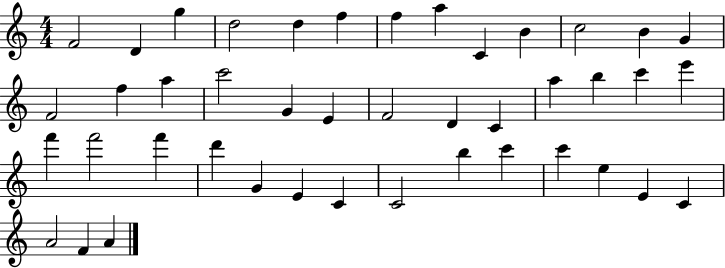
{
  \clef treble
  \numericTimeSignature
  \time 4/4
  \key c \major
  f'2 d'4 g''4 | d''2 d''4 f''4 | f''4 a''4 c'4 b'4 | c''2 b'4 g'4 | \break f'2 f''4 a''4 | c'''2 g'4 e'4 | f'2 d'4 c'4 | a''4 b''4 c'''4 e'''4 | \break f'''4 f'''2 f'''4 | d'''4 g'4 e'4 c'4 | c'2 b''4 c'''4 | c'''4 e''4 e'4 c'4 | \break a'2 f'4 a'4 | \bar "|."
}